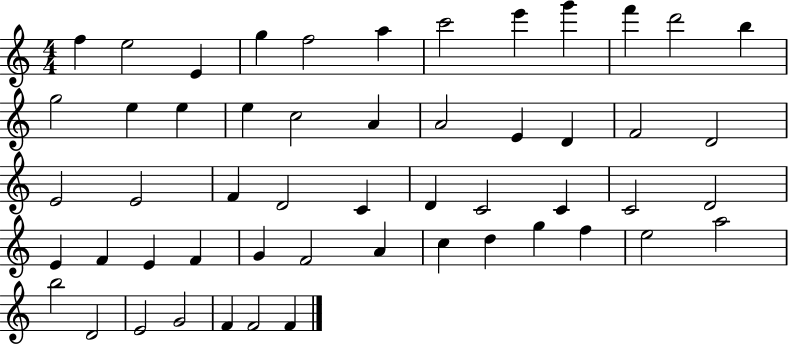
X:1
T:
M:4/4
L:1/8
K:C
f2 e4 E2 | g2 f4 a2 | c'4 e'2 g'2 | f'2 d'4 b2 |
g4 e2 e2 | e2 c4 A2 | A4 E2 D2 | F4 D4 |
E4 E4 | F2 D4 C2 | D2 C4 C2 | C4 D4 |
E2 F2 E2 F2 | G2 F4 A2 | c2 d2 g2 f2 | e4 a4 |
b4 D4 | E4 G4 | F2 F4 F2 |]